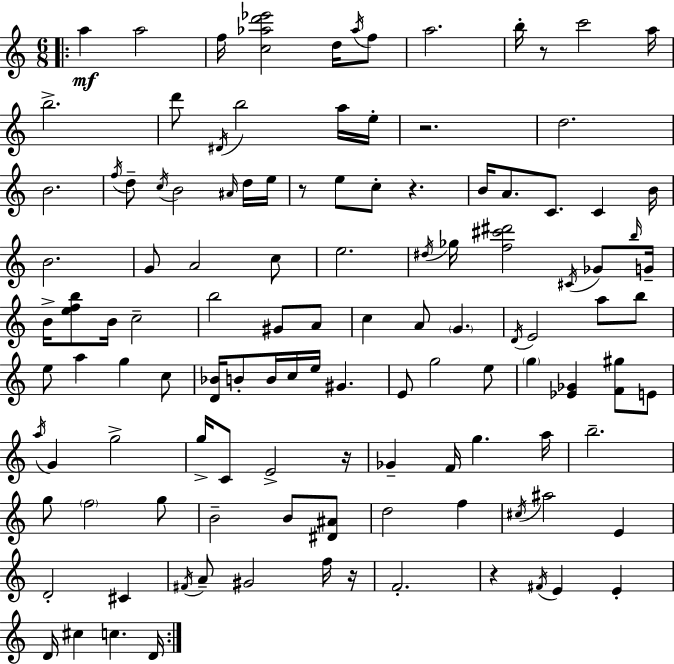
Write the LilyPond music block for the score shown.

{
  \clef treble
  \numericTimeSignature
  \time 6/8
  \key a \minor
  \repeat volta 2 { \bar ".|:" a''4\mf a''2 | f''16 <c'' aes'' d''' ees'''>2 d''16 \acciaccatura { aes''16 } f''8 | a''2. | b''16-. r8 c'''2 a''16 | \break b''2.-> | d'''8 \acciaccatura { dis'16 } b''2 a''16 e''16-. | r2. | d''2. | \break b'2. | \acciaccatura { f''16 } d''8-- \acciaccatura { c''16 } b'2 \grace { ais'16 } d''16 e''16 | r8 e''8 c''8-. r4. | b'16 a'8. c'8. c'4 b'16 | \break b'2. | g'8 a'2 c''8 | e''2. | \acciaccatura { dis''16 } ges''16 <f'' cis''' dis'''>2 \acciaccatura { cis'16 } ges'8 \grace { b''16 } g'16-- | \break b'16-> <e'' f'' b''>8 b'16 c''2-- | b''2 gis'8 a'8 | c''4 a'8 \parenthesize g'4. | \acciaccatura { d'16 } e'2 a''8 b''8 | \break e''8 a''4 g''4 c''8 | <d' bes'>16 b'8-. b'16 c''16 e''16 gis'4. | e'8 g''2 e''8 | \parenthesize g''4 <ees' ges'>4 <f' gis''>8 e'8 | \break \acciaccatura { a''16 } g'4 g''2-> | g''16-> c'8 e'2-> r16 | ges'4-- f'16 g''4. a''16 | b''2.-- | \break g''8 \parenthesize f''2 g''8 | b'2-- b'8 <dis' ais'>8 | d''2 f''4 | \acciaccatura { cis''16 } ais''2 e'4 | \break d'2-. cis'4 | \acciaccatura { fis'16 } a'8-- gis'2 f''16 r16 | f'2.-. | r4 \acciaccatura { fis'16 } e'4 e'4-. | \break d'16 cis''4 c''4. d'16 | }
}